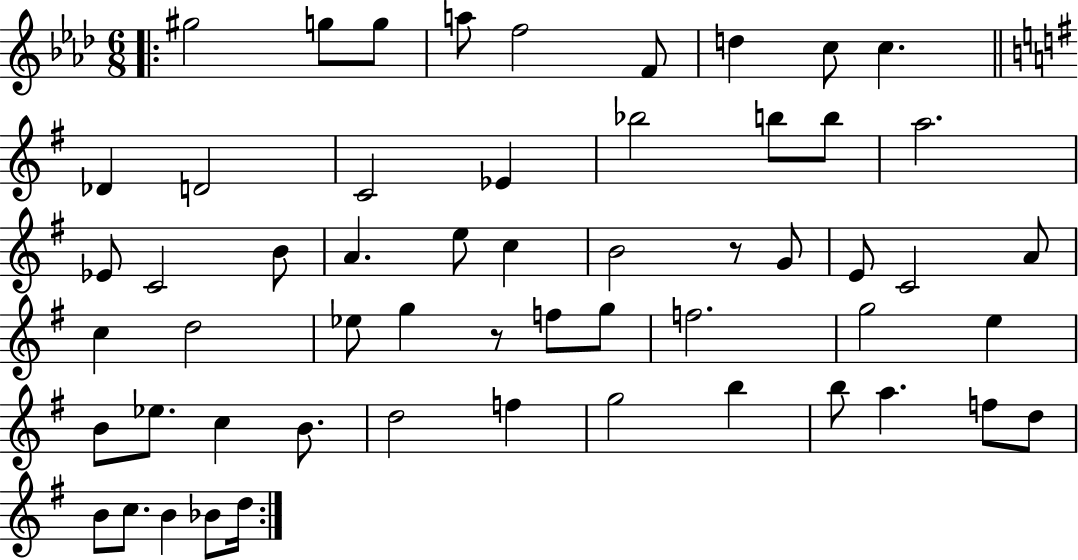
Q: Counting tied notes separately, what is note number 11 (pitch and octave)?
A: D4